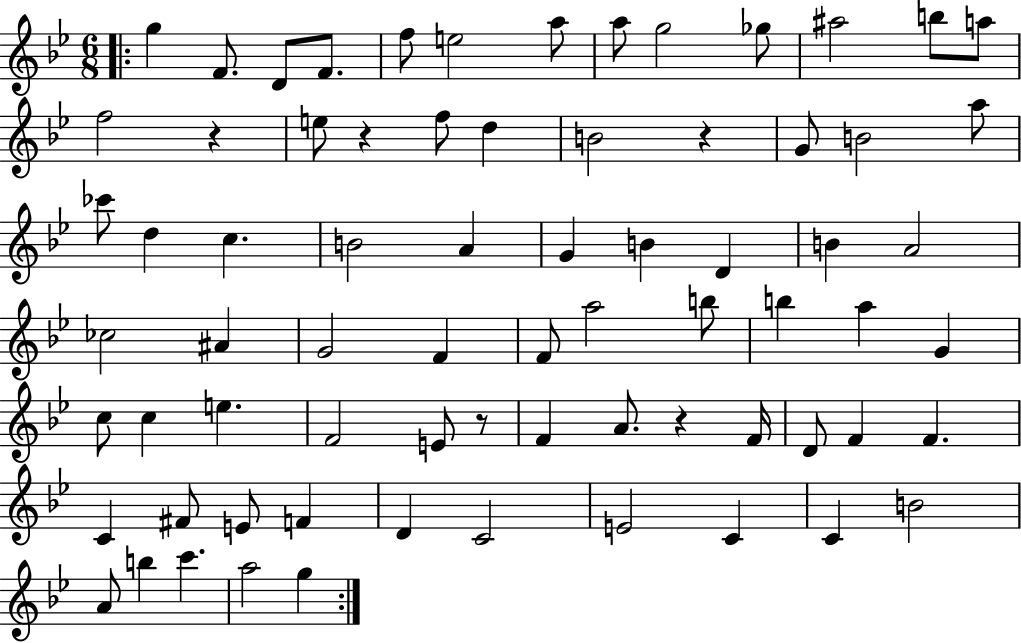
G5/q F4/e. D4/e F4/e. F5/e E5/h A5/e A5/e G5/h Gb5/e A#5/h B5/e A5/e F5/h R/q E5/e R/q F5/e D5/q B4/h R/q G4/e B4/h A5/e Cb6/e D5/q C5/q. B4/h A4/q G4/q B4/q D4/q B4/q A4/h Cb5/h A#4/q G4/h F4/q F4/e A5/h B5/e B5/q A5/q G4/q C5/e C5/q E5/q. F4/h E4/e R/e F4/q A4/e. R/q F4/s D4/e F4/q F4/q. C4/q F#4/e E4/e F4/q D4/q C4/h E4/h C4/q C4/q B4/h A4/e B5/q C6/q. A5/h G5/q